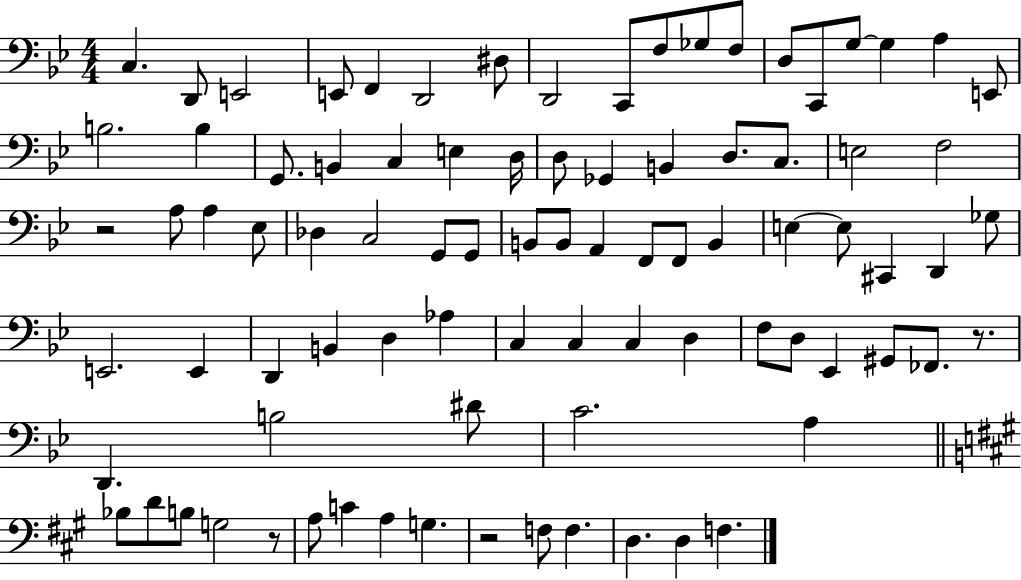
C3/q. D2/e E2/h E2/e F2/q D2/h D#3/e D2/h C2/e F3/e Gb3/e F3/e D3/e C2/e G3/e G3/q A3/q E2/e B3/h. B3/q G2/e. B2/q C3/q E3/q D3/s D3/e Gb2/q B2/q D3/e. C3/e. E3/h F3/h R/h A3/e A3/q Eb3/e Db3/q C3/h G2/e G2/e B2/e B2/e A2/q F2/e F2/e B2/q E3/q E3/e C#2/q D2/q Gb3/e E2/h. E2/q D2/q B2/q D3/q Ab3/q C3/q C3/q C3/q D3/q F3/e D3/e Eb2/q G#2/e Fb2/e. R/e. D2/q. B3/h D#4/e C4/h. A3/q Bb3/e D4/e B3/e G3/h R/e A3/e C4/q A3/q G3/q. R/h F3/e F3/q. D3/q. D3/q F3/q.